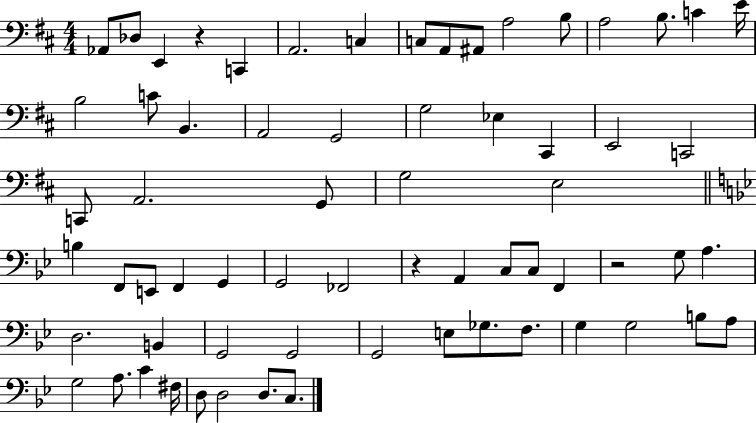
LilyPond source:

{
  \clef bass
  \numericTimeSignature
  \time 4/4
  \key d \major
  aes,8 des8 e,4 r4 c,4 | a,2. c4 | c8 a,8 ais,8 a2 b8 | a2 b8. c'4 e'16 | \break b2 c'8 b,4. | a,2 g,2 | g2 ees4 cis,4 | e,2 c,2 | \break c,8 a,2. g,8 | g2 e2 | \bar "||" \break \key bes \major b4 f,8 e,8 f,4 g,4 | g,2 fes,2 | r4 a,4 c8 c8 f,4 | r2 g8 a4. | \break d2. b,4 | g,2 g,2 | g,2 e8 ges8. f8. | g4 g2 b8 a8 | \break g2 a8. c'4 fis16 | d8 d2 d8. c8. | \bar "|."
}